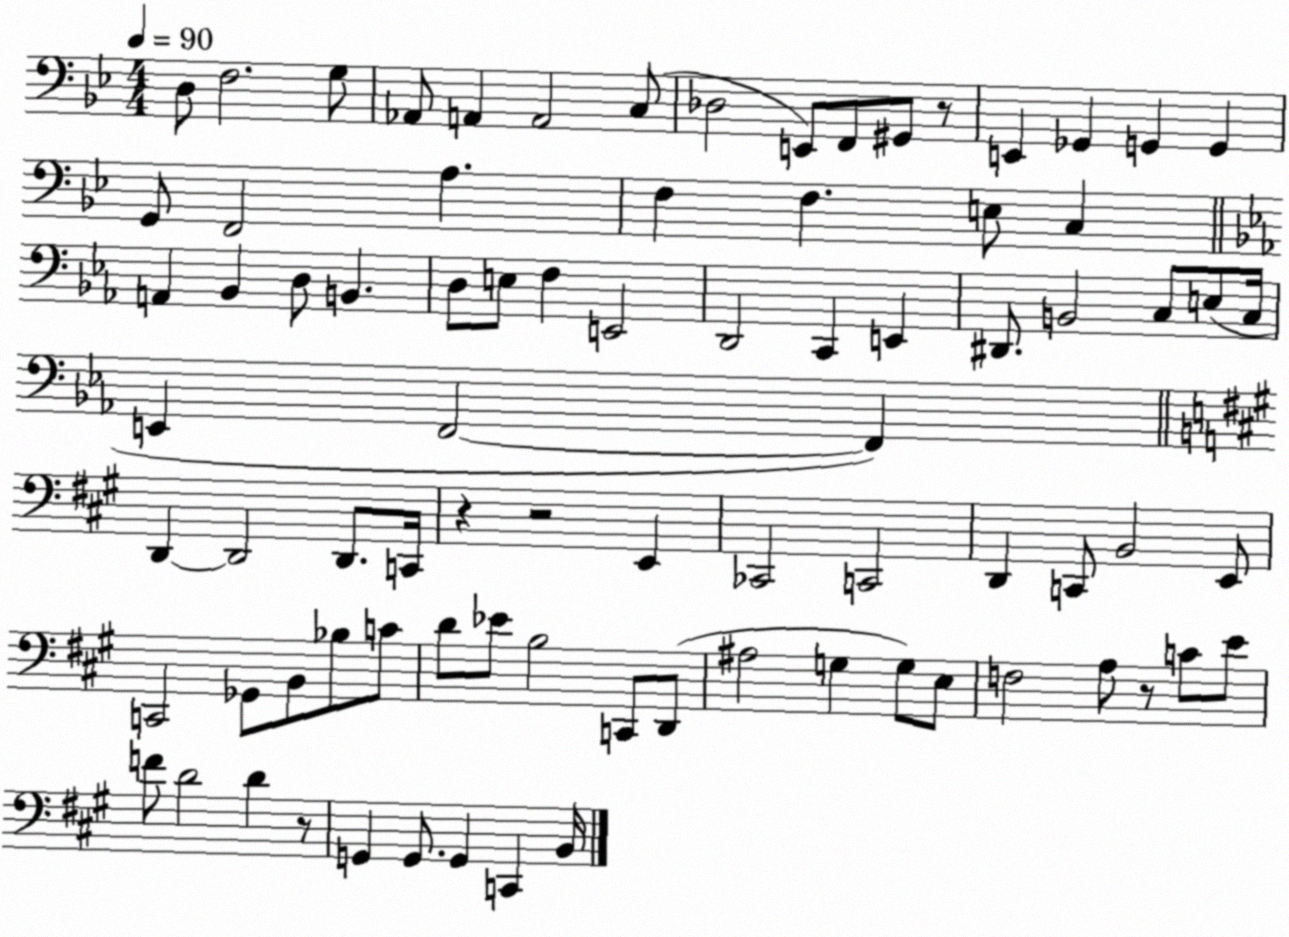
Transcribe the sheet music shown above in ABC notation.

X:1
T:
M:4/4
L:1/8
Q:1/4=90
K:Bb clef=bass
D, F,6 G, | _A,, =A,,2 =A,,4 (C, | _D,4 =E,,) F,, ^G,, z | =E,,2 _G,,2 =G,,2 =G,,2 |
G,, F,,4 A,3 | F,2 F,3 =E, C,2 ||
K:Eb clef=bass
=A,,2 B,,2 D, =B,,3 | D, =E, F,2 =E,,4 | D,,4 C,,2 =E,,2 | ^D,,3/2 =B,,4 C, (=E, C,/2 |
=E,,2 F,,4- F,,2) ||
K:A clef=bass
D,,2- D,,4 D,,3/2 =C,,/2 | z2 z4 E,,2 | _C,,4 =C,,4 | D,,2 =C,, B,,4 E,, |
=C,,4 _G,, B,, _B, =C | D _E B,4 =C,, (D,, | ^A,4 =G,2 =G,) E, | =F,4 A, z =C E |
=F D4 D2 z | =G,,2 =G,,3/2 =G,,2 =C,,2 B,,/2 |]